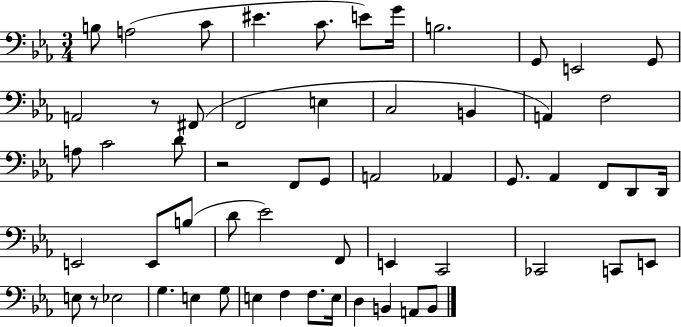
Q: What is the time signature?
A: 3/4